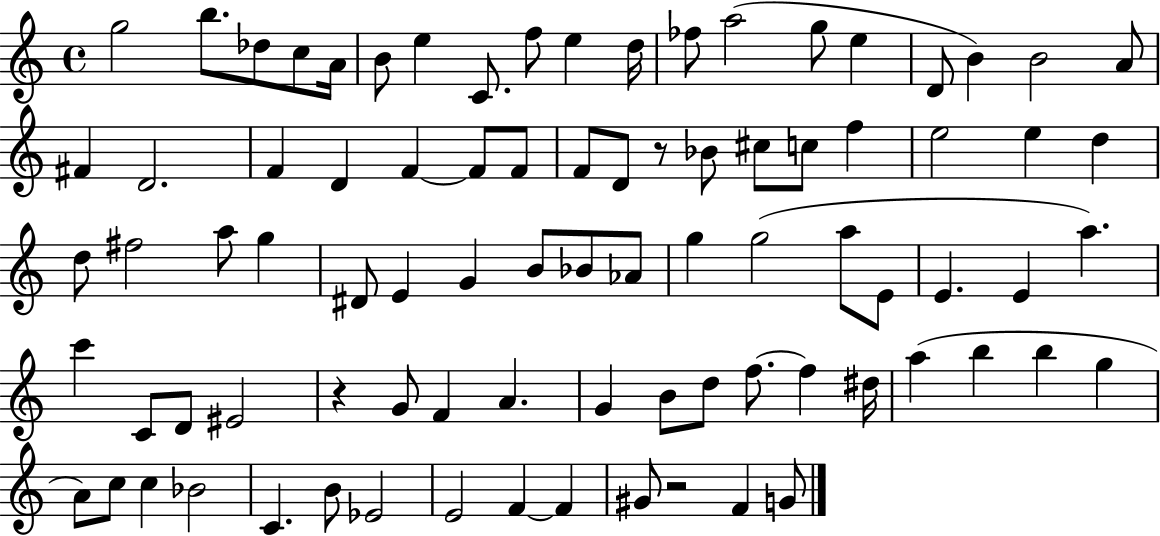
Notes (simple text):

G5/h B5/e. Db5/e C5/e A4/s B4/e E5/q C4/e. F5/e E5/q D5/s Fb5/e A5/h G5/e E5/q D4/e B4/q B4/h A4/e F#4/q D4/h. F4/q D4/q F4/q F4/e F4/e F4/e D4/e R/e Bb4/e C#5/e C5/e F5/q E5/h E5/q D5/q D5/e F#5/h A5/e G5/q D#4/e E4/q G4/q B4/e Bb4/e Ab4/e G5/q G5/h A5/e E4/e E4/q. E4/q A5/q. C6/q C4/e D4/e E#4/h R/q G4/e F4/q A4/q. G4/q B4/e D5/e F5/e. F5/q D#5/s A5/q B5/q B5/q G5/q A4/e C5/e C5/q Bb4/h C4/q. B4/e Eb4/h E4/h F4/q F4/q G#4/e R/h F4/q G4/e